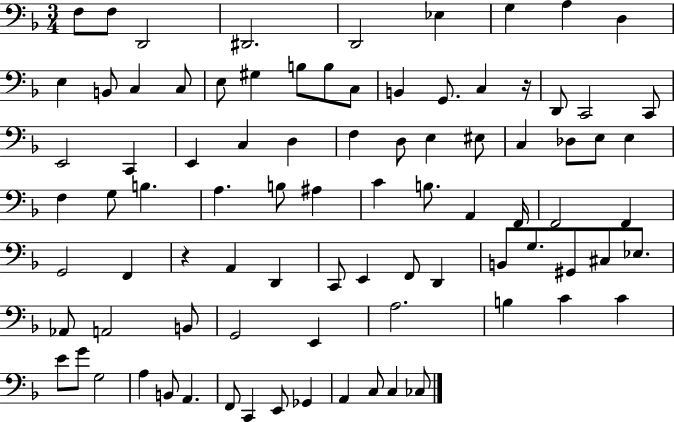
F3/e F3/e D2/h D#2/h. D2/h Eb3/q G3/q A3/q D3/q E3/q B2/e C3/q C3/e E3/e G#3/q B3/e B3/e C3/e B2/q G2/e. C3/q R/s D2/e C2/h C2/e E2/h C2/q E2/q C3/q D3/q F3/q D3/e E3/q E#3/e C3/q Db3/e E3/e E3/q F3/q G3/e B3/q. A3/q. B3/e A#3/q C4/q B3/e. A2/q F2/s F2/h F2/q G2/h F2/q R/q A2/q D2/q C2/e E2/q F2/e D2/q B2/e G3/e. G#2/e C#3/e Eb3/e. Ab2/e A2/h B2/e G2/h E2/q A3/h. B3/q C4/q C4/q E4/e G4/e G3/h A3/q B2/e A2/q. F2/e C2/q E2/e Gb2/q A2/q C3/e C3/q Cb3/e